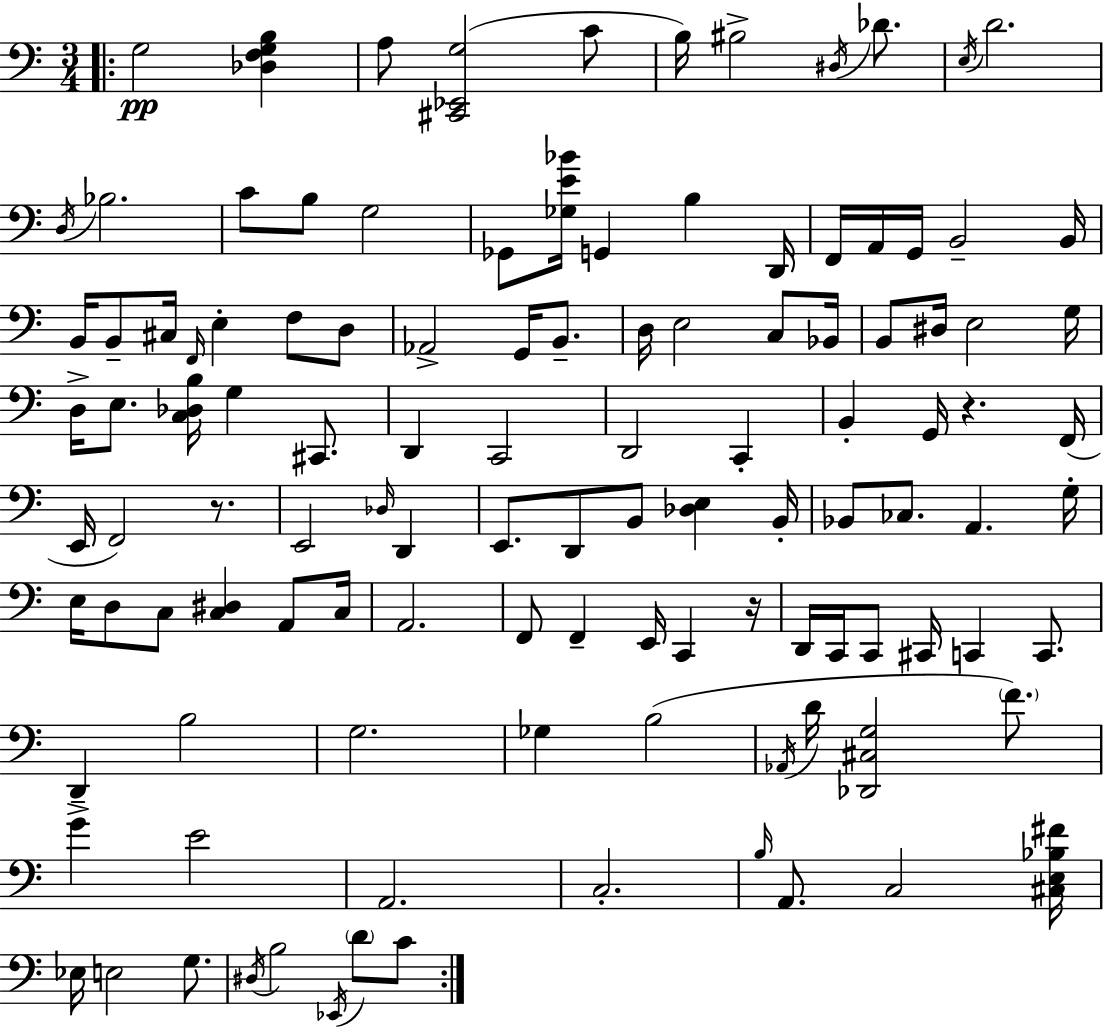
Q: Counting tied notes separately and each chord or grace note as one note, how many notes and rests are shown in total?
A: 115